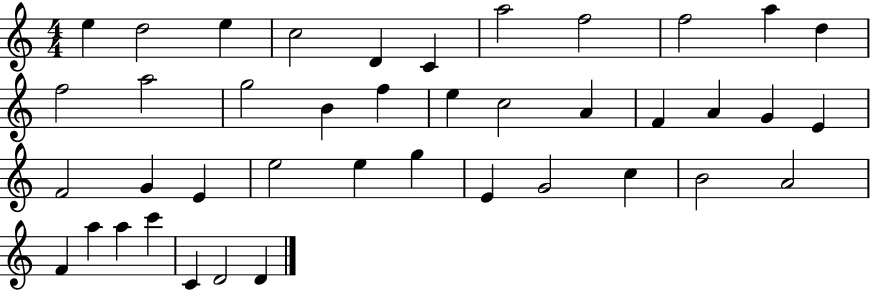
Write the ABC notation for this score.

X:1
T:
M:4/4
L:1/8
K:C
e2 d4 e2 | c4 D2 C2 | a4 f4 | f4 a2 d2 |
f4 a4 | g4 B2 f2 | e2 c4 A2 | F2 A2 G2 E2 |
F4 G2 E2 | e4 e2 g2 | E2 G4 c2 | B4 A4 |
F2 a2 a2 c'2 | C2 D4 D2 |]